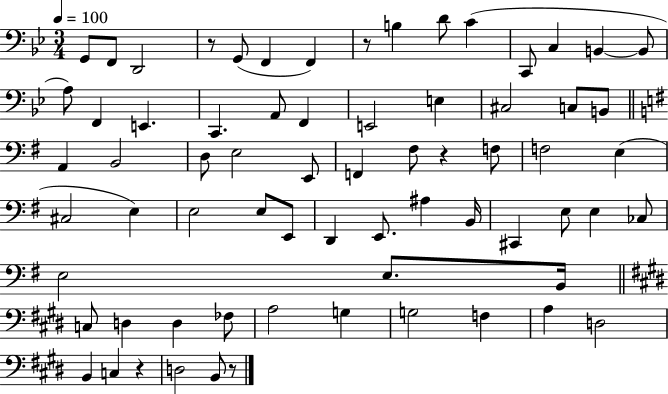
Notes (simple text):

G2/e F2/e D2/h R/e G2/e F2/q F2/q R/e B3/q D4/e C4/q C2/e C3/q B2/q B2/e A3/e F2/q E2/q. C2/q. A2/e F2/q E2/h E3/q C#3/h C3/e B2/e A2/q B2/h D3/e E3/h E2/e F2/q F#3/e R/q F3/e F3/h E3/q C#3/h E3/q E3/h E3/e E2/e D2/q E2/e. A#3/q B2/s C#2/q E3/e E3/q Cb3/e E3/h E3/e. B2/s C3/e D3/q D3/q Fb3/e A3/h G3/q G3/h F3/q A3/q D3/h B2/q C3/q R/q D3/h B2/e R/e